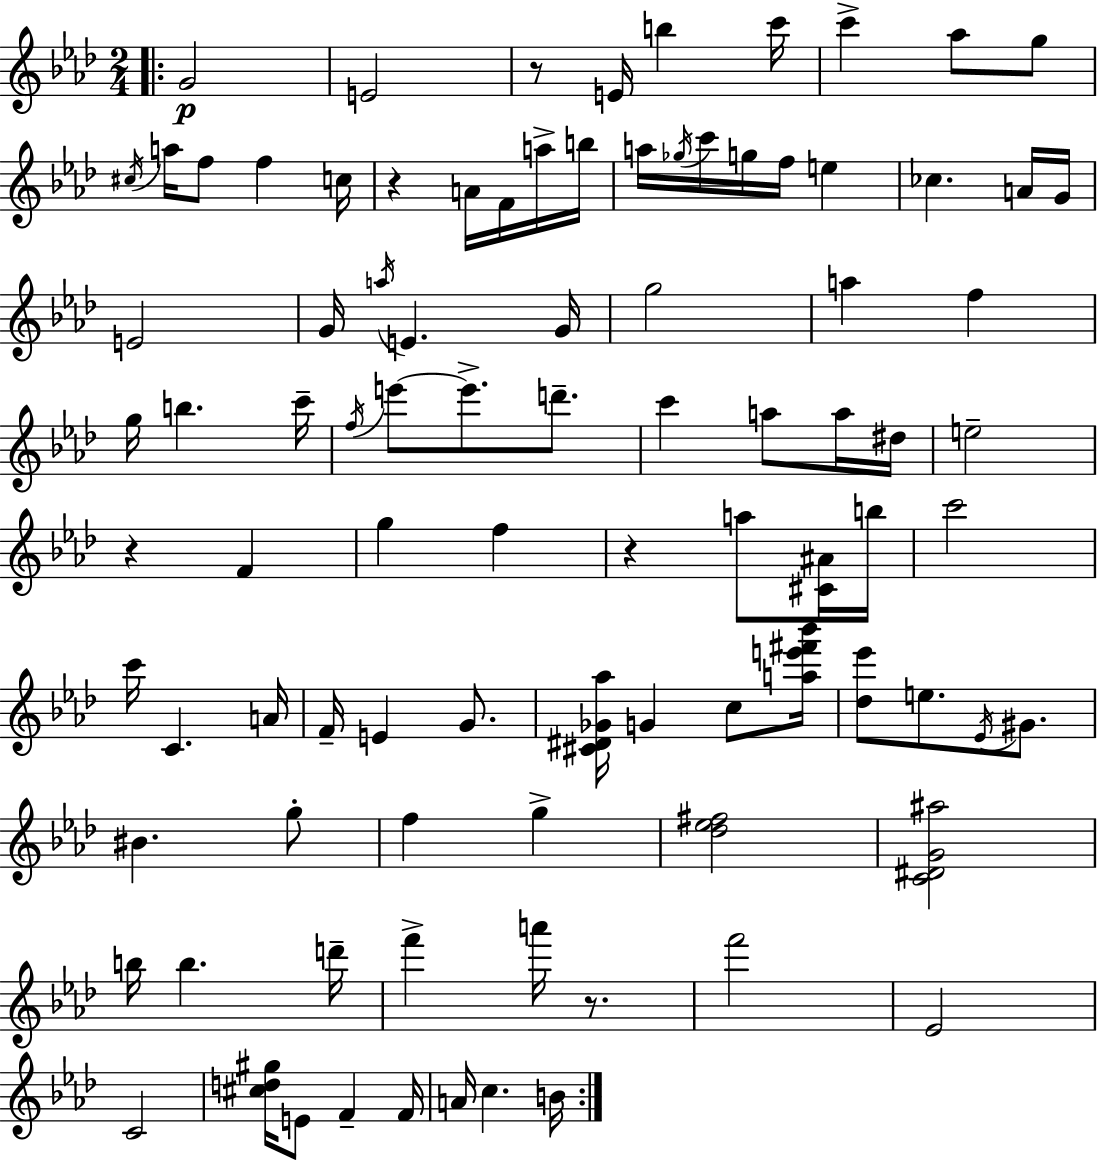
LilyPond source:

{
  \clef treble
  \numericTimeSignature
  \time 2/4
  \key f \minor
  \repeat volta 2 { \bar ".|:" g'2\p | e'2 | r8 e'16 b''4 c'''16 | c'''4-> aes''8 g''8 | \break \acciaccatura { cis''16 } a''16 f''8 f''4 c''16 | r4 a'16 f'16 a''16-> b''16 | a''16 \acciaccatura { ges''16 } c'''16 g''16 f''16 e''4 | ces''4. a'16 g'16 | \break e'2 | g'16 \acciaccatura { a''16 } e'4. g'16 | g''2 | a''4 f''4 | \break g''16 b''4. c'''16-- | \acciaccatura { f''16 } e'''8~ e'''8.-> d'''8.-- | c'''4 a''8 a''16 dis''16 | e''2-- | \break r4 f'4 | g''4 f''4 | r4 a''8 <cis' ais'>16 b''16 | c'''2 | \break c'''16 c'4. a'16 | f'16-- e'4 g'8. | <cis' dis' ges' aes''>16 g'4 c''8 <a'' e''' fis''' bes'''>16 | <des'' ees'''>8 e''8. \acciaccatura { ees'16 } gis'8. | \break bis'4. g''8-. | f''4 g''4-> | <des'' ees'' fis''>2 | <c' dis' g' ais''>2 | \break b''16 b''4. d'''16-- | f'''4-> a'''16 r8. | f'''2 | ees'2 | \break c'2 | <cis'' d'' gis''>16 e'8 f'4-- f'16 | a'16 c''4. b'16 | }
}